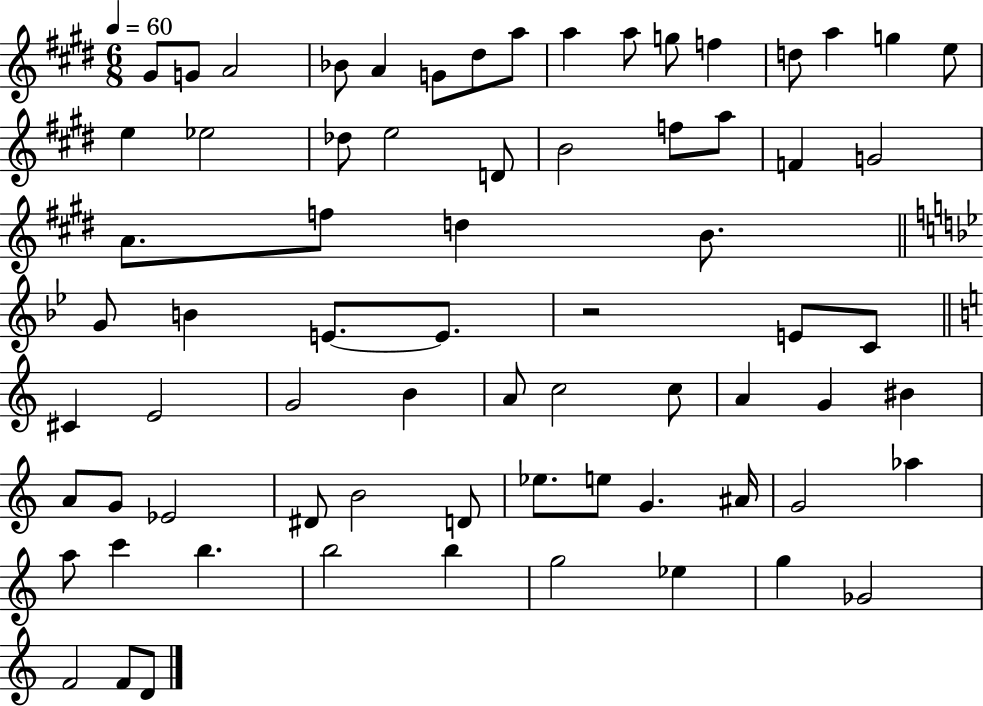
X:1
T:
M:6/8
L:1/8
Q:1/4=60
K:E
G =G A4 | _B A2 =G d a | a2 a =g =f2 | =d a2 =g2 e |
e2 _e4 | _d e4 =D | B4 =f a | =F2 =G4 |
A3/2 =f =d2 B3/2 ||
K:Gm
G =B2 =E3/2- =E3/2 | z4 =E C ||
K:C
^C2 E4 | G4 B2 | A c4 c | A2 G2 ^B2 |
A G _E4 | ^D B4 =D | _e3/2 =e G3 ^A/2 | G4 _a2 |
a c'2 b3 | b4 b2 | g4 _e2 | g2 _G4 |
F4 F D |]